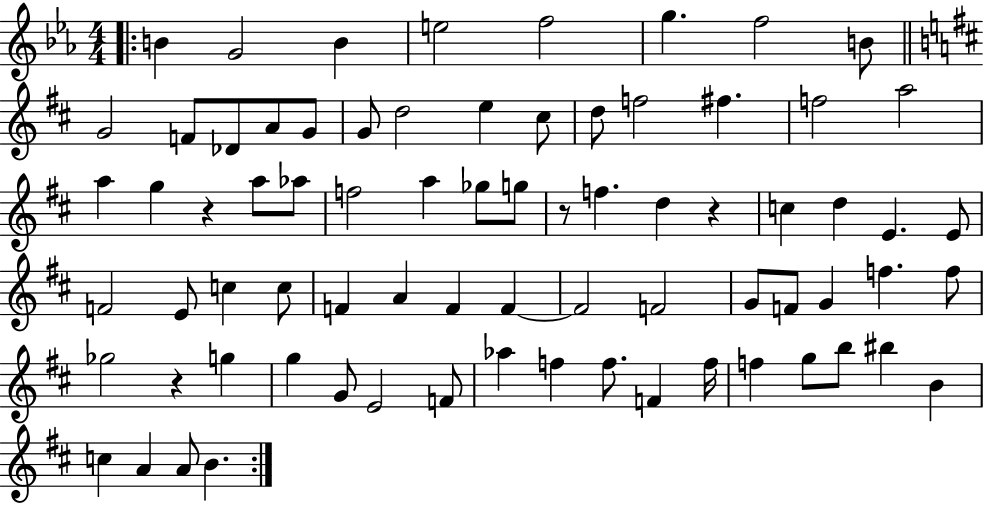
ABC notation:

X:1
T:
M:4/4
L:1/8
K:Eb
|: =B2 G4 =B2 | =e4 f4 | g3 f4 =B ||
K:D
G4 =F _D A G | G d4 e2 c | d =f4 ^f3 | =f4 a4 |
a2 g2 z2 a _a | =f4 a2 _g =g | z =f3 d2 z2 | =c2 d2 E3 E |
=F4 E =c2 =c | =F2 A2 =F2 =F2- | =F4 =F4 | G =F G2 =f3 =f |
_g4 z2 =g2 | g2 G E4 =F | _a2 =f2 =f3/2 =F2 =f/2 | =f2 g b ^b2 =B2 |
=c2 A2 A B3 :|